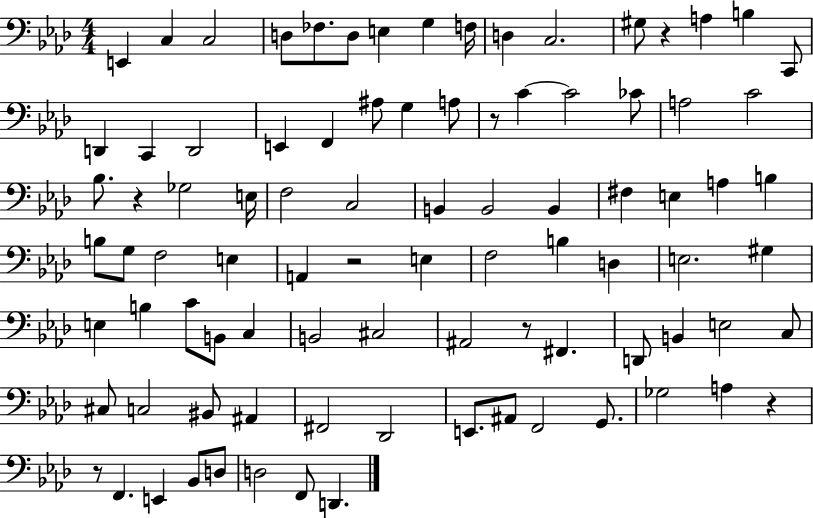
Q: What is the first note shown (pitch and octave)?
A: E2